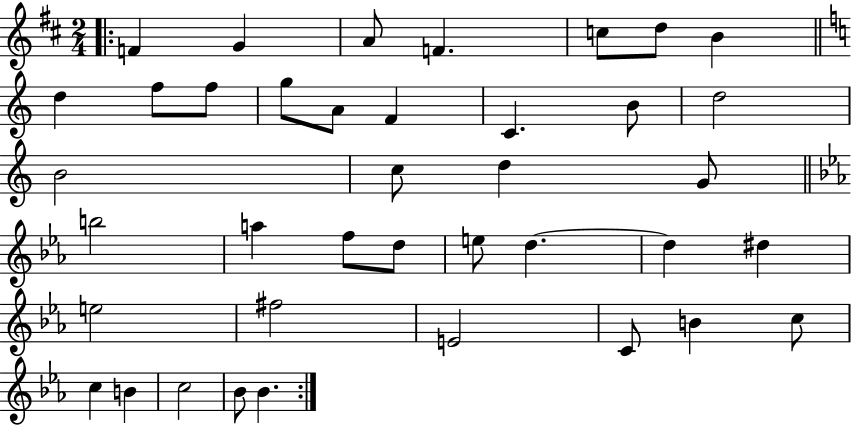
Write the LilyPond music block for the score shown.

{
  \clef treble
  \numericTimeSignature
  \time 2/4
  \key d \major
  \repeat volta 2 { \bar ".|:" f'4 g'4 | a'8 f'4. | c''8 d''8 b'4 | \bar "||" \break \key c \major d''4 f''8 f''8 | g''8 a'8 f'4 | c'4. b'8 | d''2 | \break b'2 | c''8 d''4 g'8 | \bar "||" \break \key ees \major b''2 | a''4 f''8 d''8 | e''8 d''4.~ | d''4 dis''4 | \break e''2 | fis''2 | e'2 | c'8 b'4 c''8 | \break c''4 b'4 | c''2 | bes'8 bes'4. | }
}